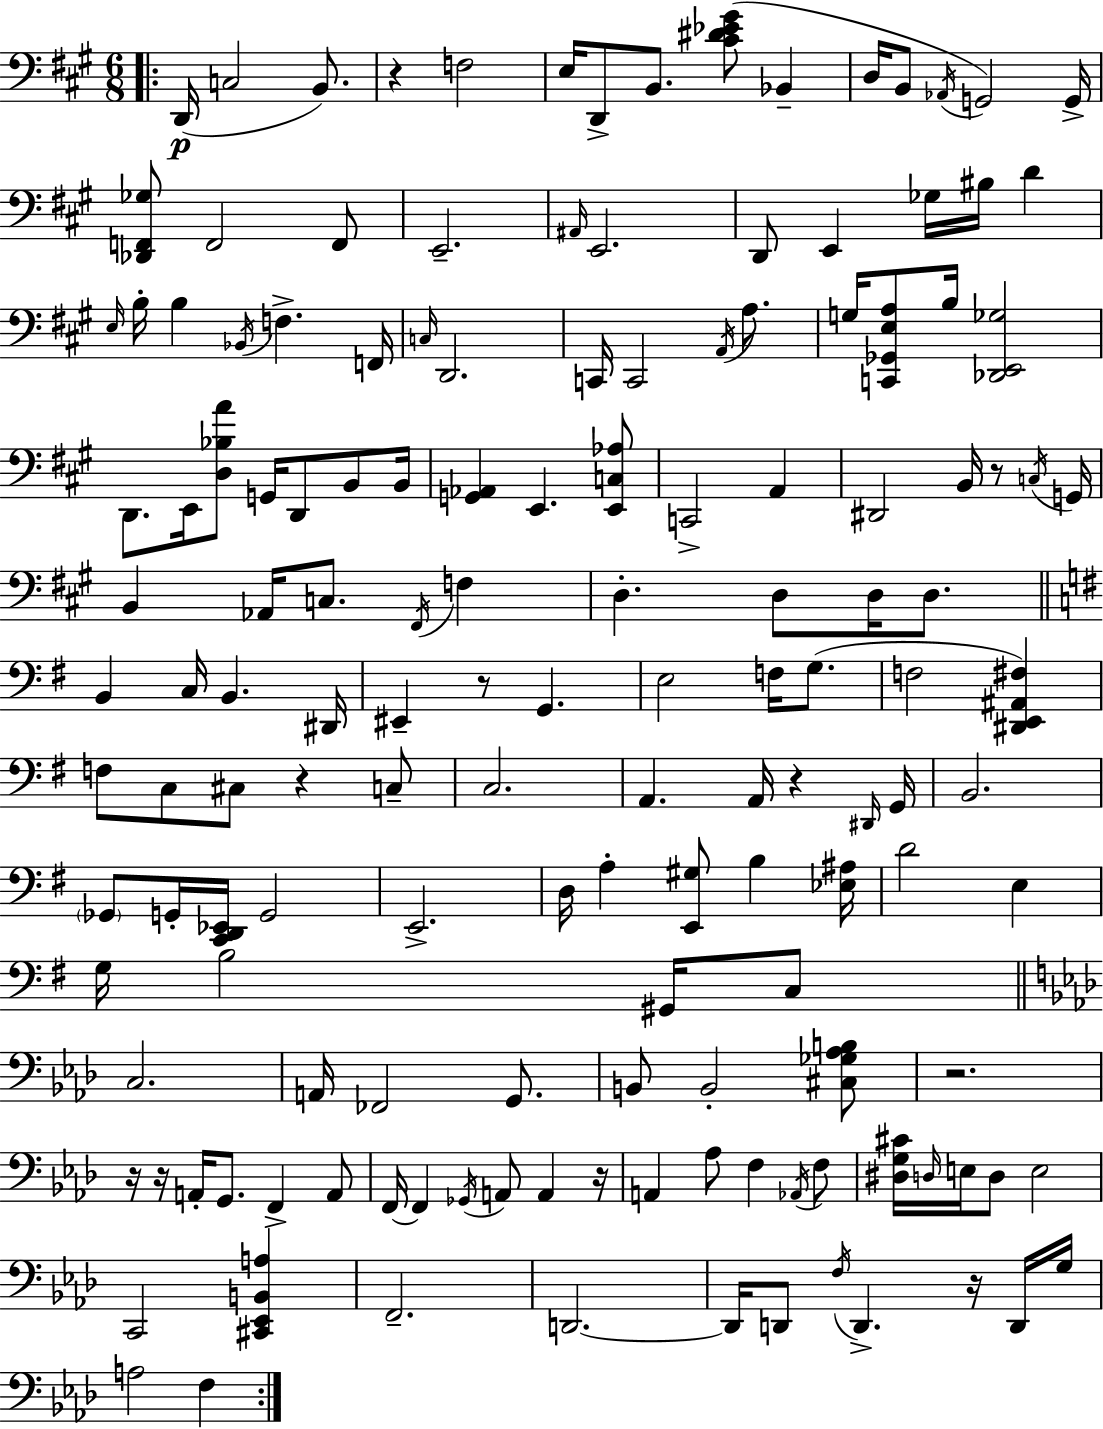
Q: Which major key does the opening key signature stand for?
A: A major